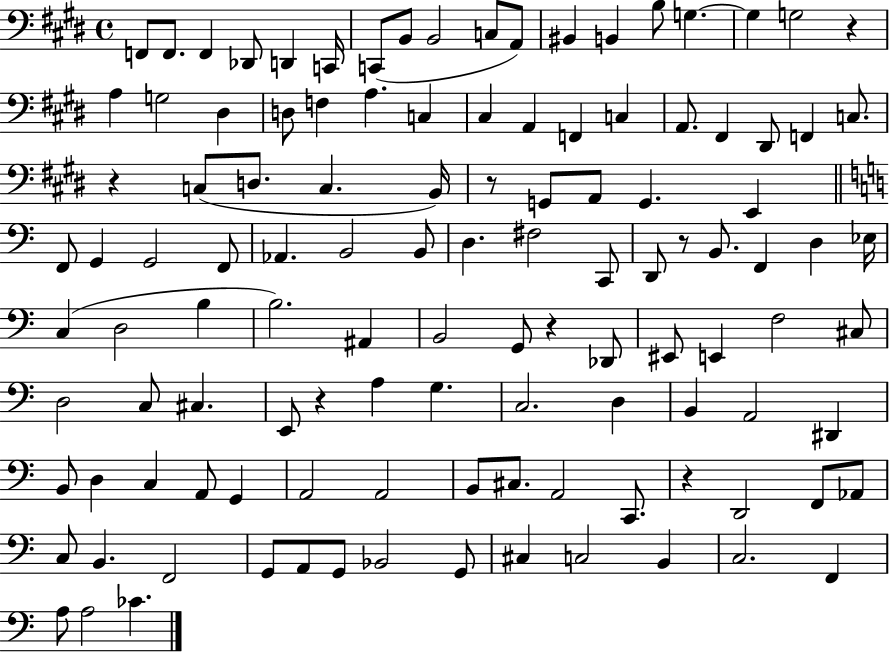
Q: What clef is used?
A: bass